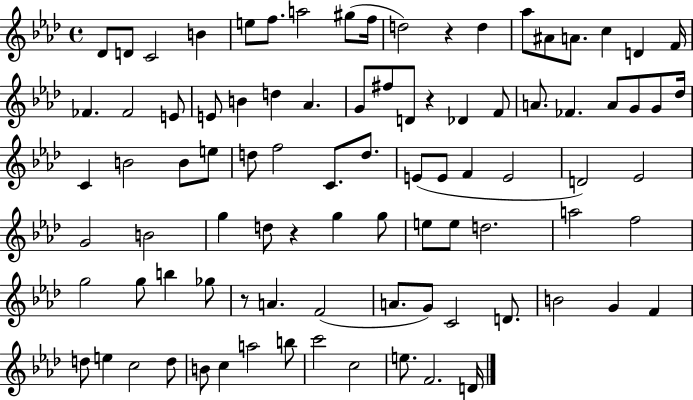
Db4/e D4/e C4/h B4/q E5/e F5/e. A5/h G#5/e F5/s D5/h R/q D5/q Ab5/e A#4/e A4/e. C5/q D4/q F4/s Fb4/q. Fb4/h E4/e E4/e B4/q D5/q Ab4/q. G4/e F#5/e D4/e R/q Db4/q F4/e A4/e. Fb4/q. A4/e G4/e G4/e Db5/s C4/q B4/h B4/e E5/e D5/e F5/h C4/e. D5/e. E4/e E4/e F4/q E4/h D4/h Eb4/h G4/h B4/h G5/q D5/e R/q G5/q G5/e E5/e E5/e D5/h. A5/h F5/h G5/h G5/e B5/q Gb5/e R/e A4/q. F4/h A4/e. G4/e C4/h D4/e. B4/h G4/q F4/q D5/e E5/q C5/h D5/e B4/e C5/q A5/h B5/e C6/h C5/h E5/e. F4/h. D4/s